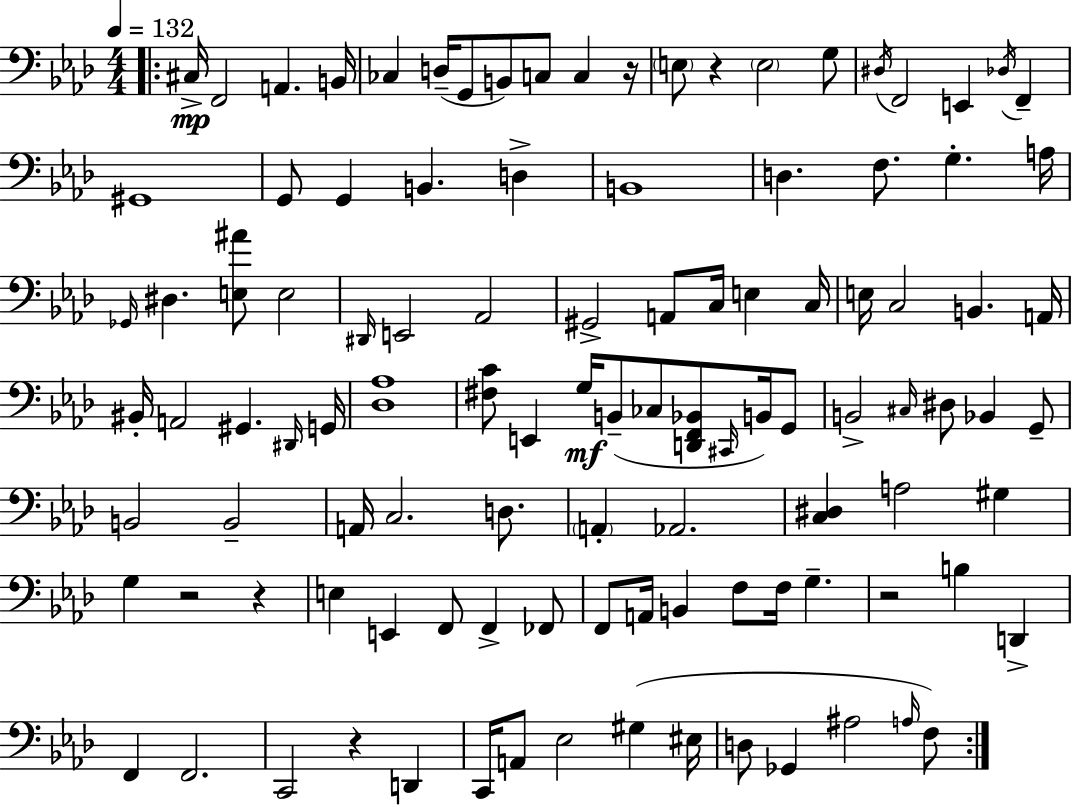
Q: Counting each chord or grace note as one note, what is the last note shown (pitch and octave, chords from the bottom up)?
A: F3